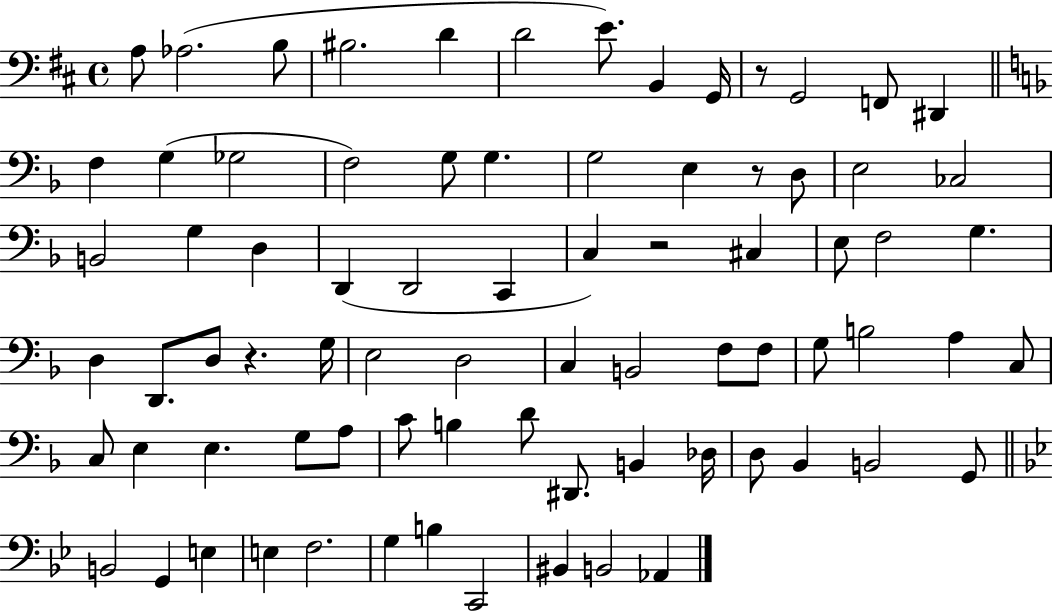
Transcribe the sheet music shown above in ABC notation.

X:1
T:
M:C
L:1/8
K:D clef=bass
A, (_A,6 B, | ^B,6 D2 | D4 E3/2) B,,2 G,,/2 | z G,,4 =F,, ^D,,2 ||
K:Dm clef=bass
F,2 (G,2 _G,4 | F,4) G, G,3 | G,4 E,2 z D, | E,4 _C,4 |
=B,,4 G,2 D,2 | (D,,2 D,,4 C,,2 | C,2) z4 ^C,2 | E, F,4 G,3 |
D,2 D,,3/2 D, z3 G,/2 | E,4 D,4 | C,2 =B,,4 F, F, | G, =B,4 A,2 C, |
C, E,2 E,3 G, A, | C =B,2 D ^D,,3/2 =B,,2 _D,/2 | D, B,,2 =B,,4 G,, ||
K:Bb clef=bass
=B,,4 G,,2 =E,2 | =E,2 F,6 | G,2 =B,2 C,,4 | ^B,,2 =B,,4 _A,,2 |]